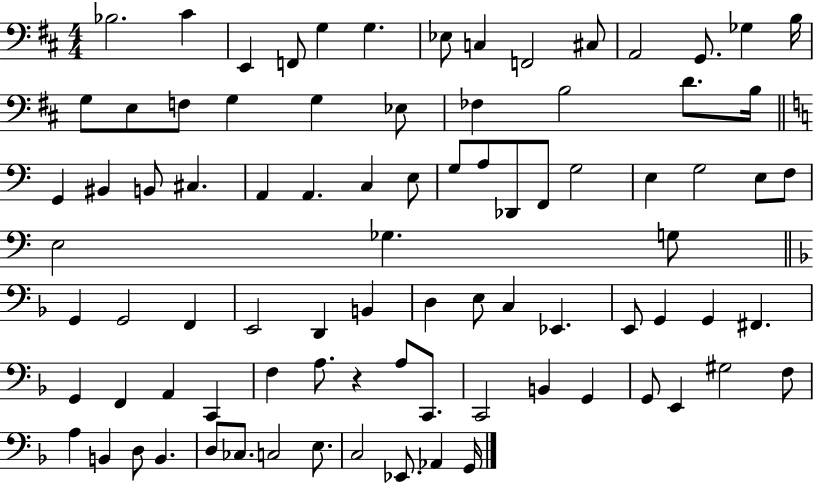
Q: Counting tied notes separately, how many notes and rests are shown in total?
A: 86